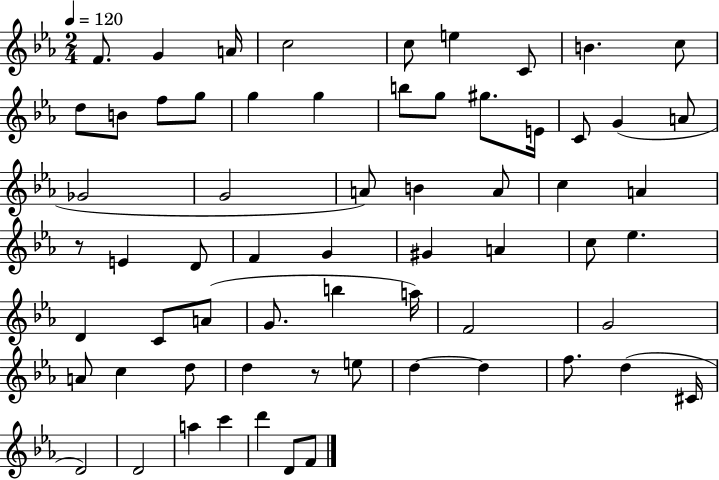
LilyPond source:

{
  \clef treble
  \numericTimeSignature
  \time 2/4
  \key ees \major
  \tempo 4 = 120
  f'8. g'4 a'16 | c''2 | c''8 e''4 c'8 | b'4. c''8 | \break d''8 b'8 f''8 g''8 | g''4 g''4 | b''8 g''8 gis''8. e'16 | c'8 g'4( a'8 | \break ges'2 | g'2 | a'8) b'4 a'8 | c''4 a'4 | \break r8 e'4 d'8 | f'4 g'4 | gis'4 a'4 | c''8 ees''4. | \break d'4 c'8 a'8( | g'8. b''4 a''16) | f'2 | g'2 | \break a'8 c''4 d''8 | d''4 r8 e''8 | d''4~ d''4 | f''8. d''4( cis'16 | \break d'2) | d'2 | a''4 c'''4 | d'''4 d'8 f'8 | \break \bar "|."
}